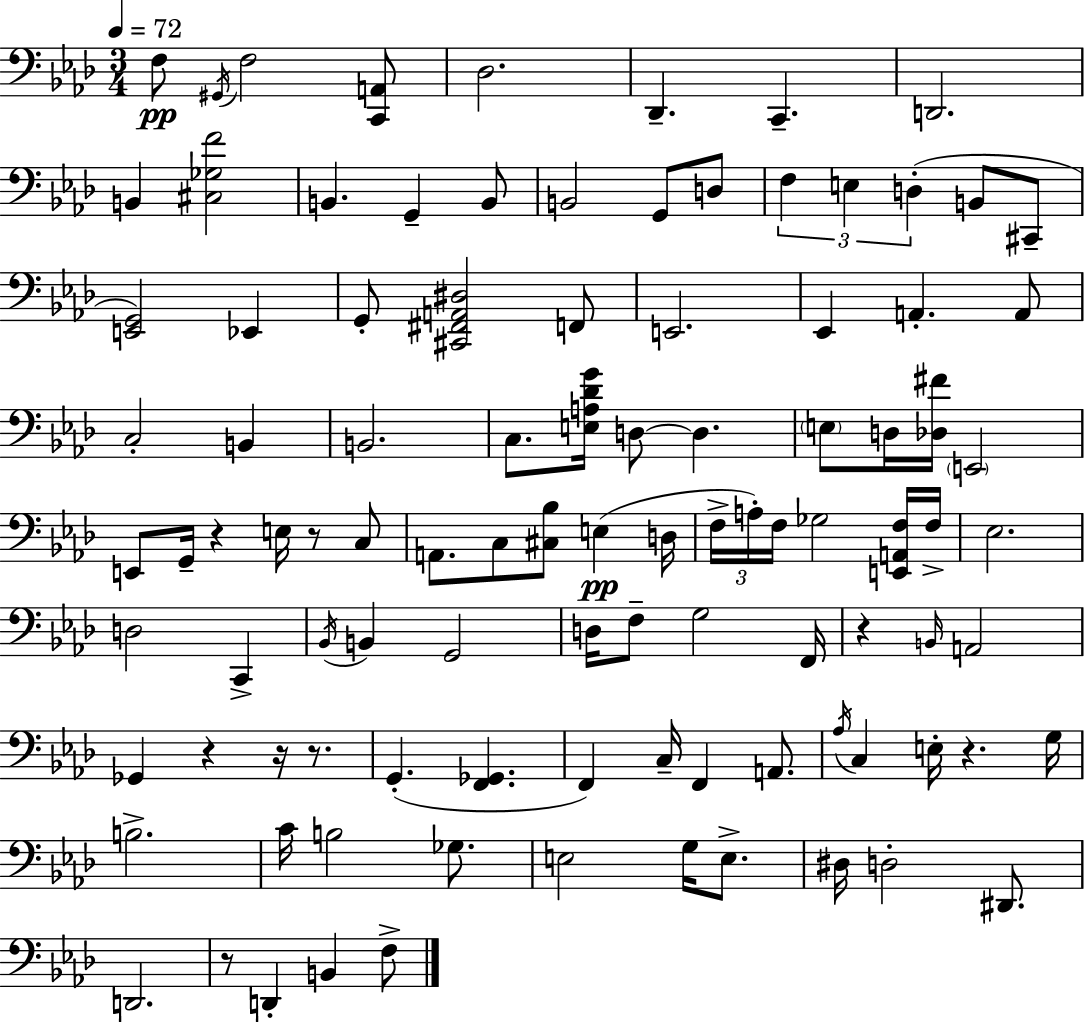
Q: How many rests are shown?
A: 8